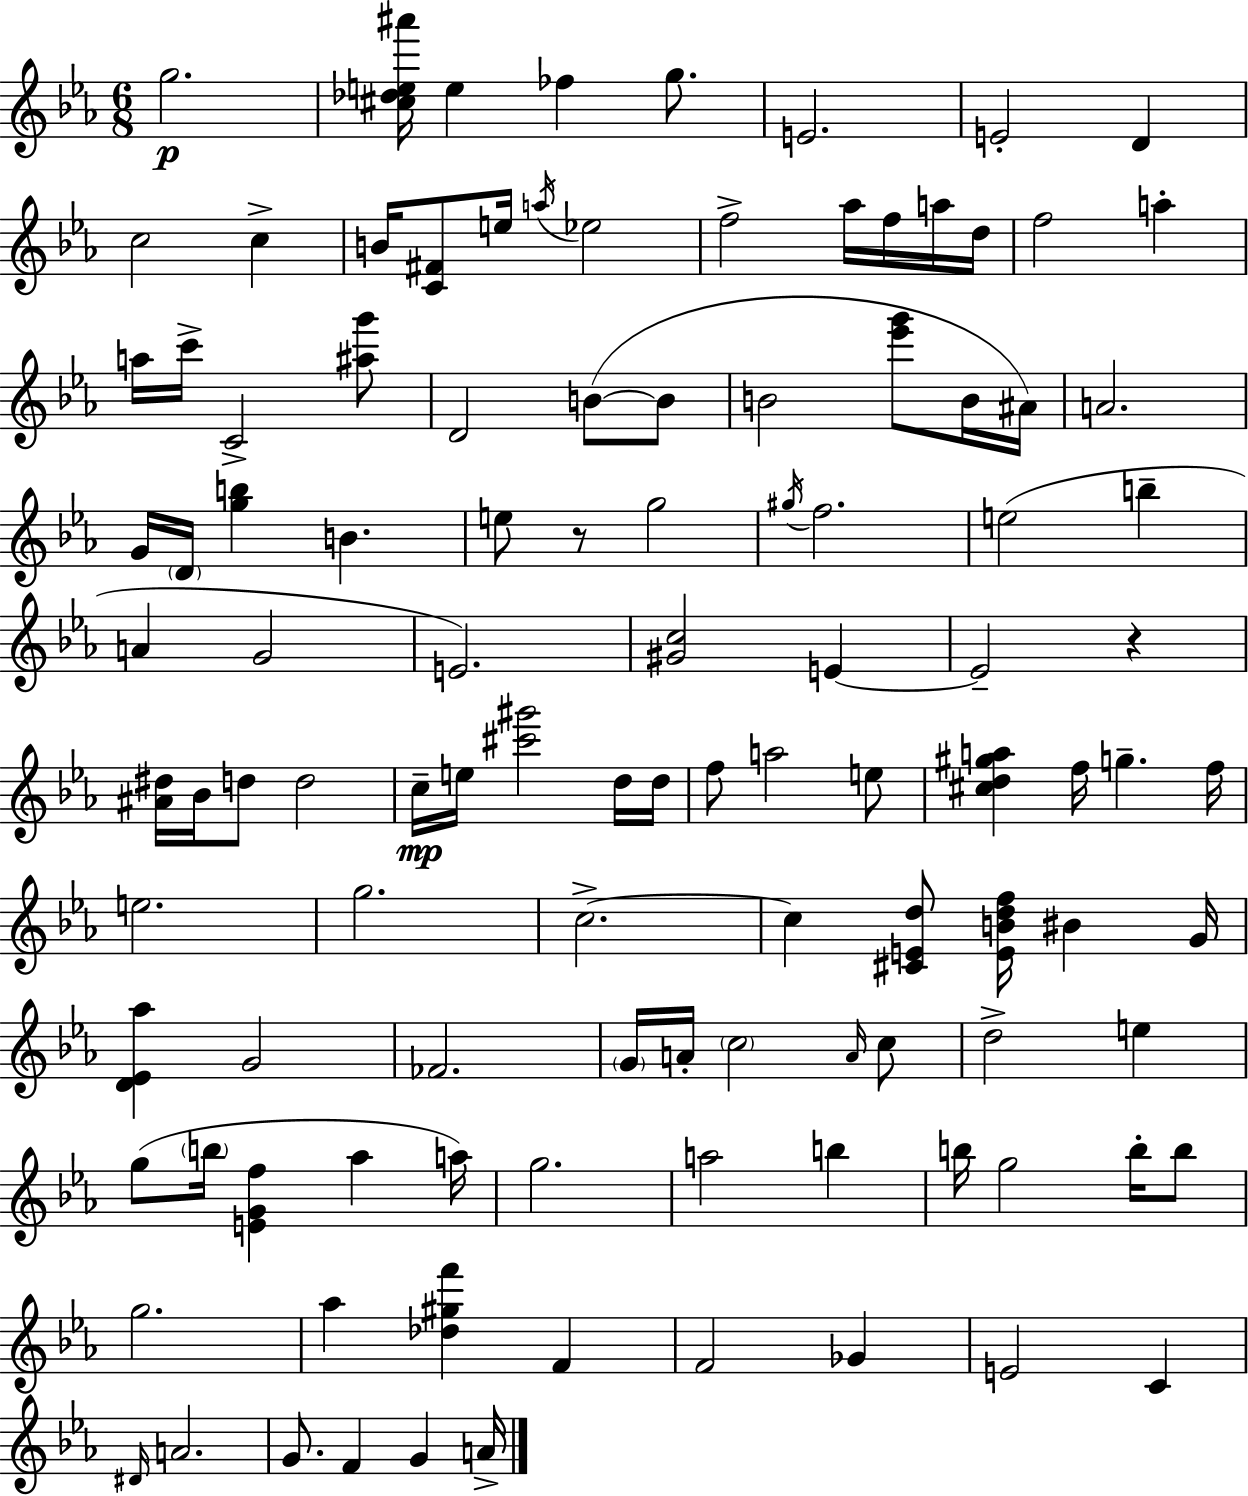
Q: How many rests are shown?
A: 2